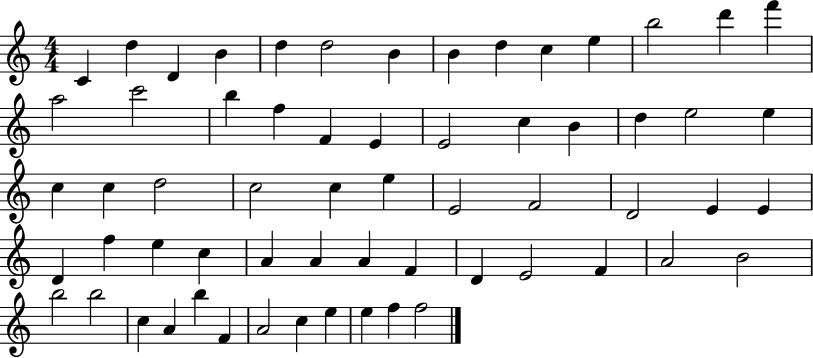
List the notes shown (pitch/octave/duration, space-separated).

C4/q D5/q D4/q B4/q D5/q D5/h B4/q B4/q D5/q C5/q E5/q B5/h D6/q F6/q A5/h C6/h B5/q F5/q F4/q E4/q E4/h C5/q B4/q D5/q E5/h E5/q C5/q C5/q D5/h C5/h C5/q E5/q E4/h F4/h D4/h E4/q E4/q D4/q F5/q E5/q C5/q A4/q A4/q A4/q F4/q D4/q E4/h F4/q A4/h B4/h B5/h B5/h C5/q A4/q B5/q F4/q A4/h C5/q E5/q E5/q F5/q F5/h